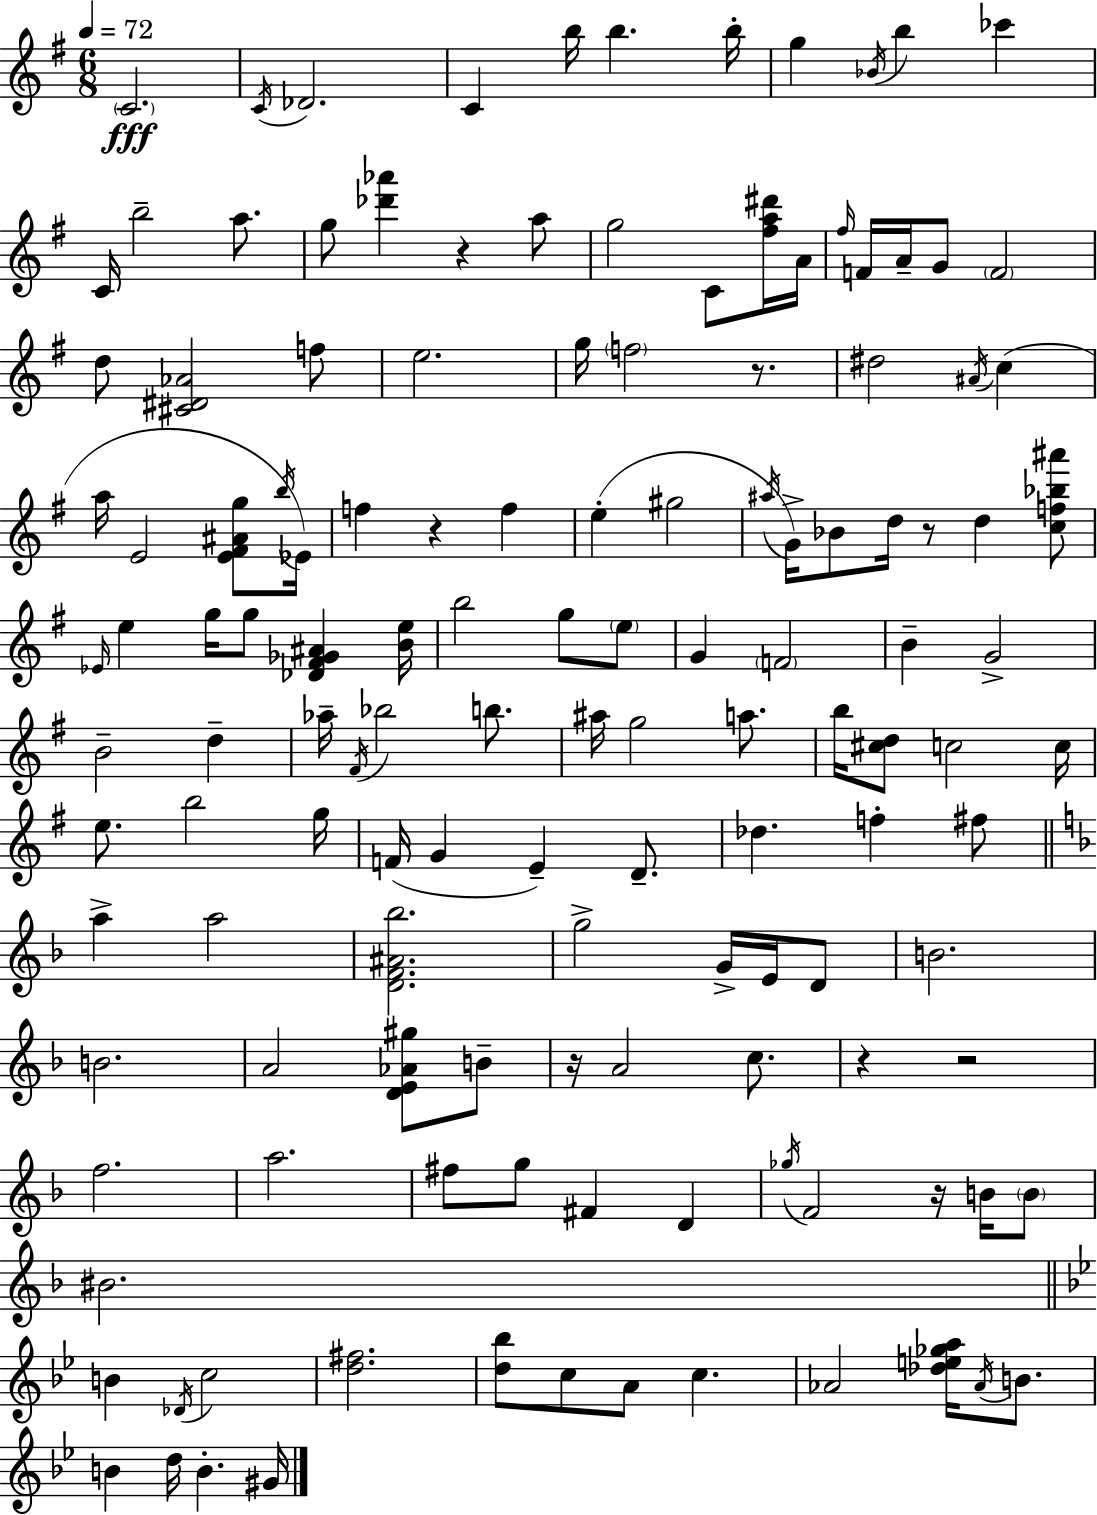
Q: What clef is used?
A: treble